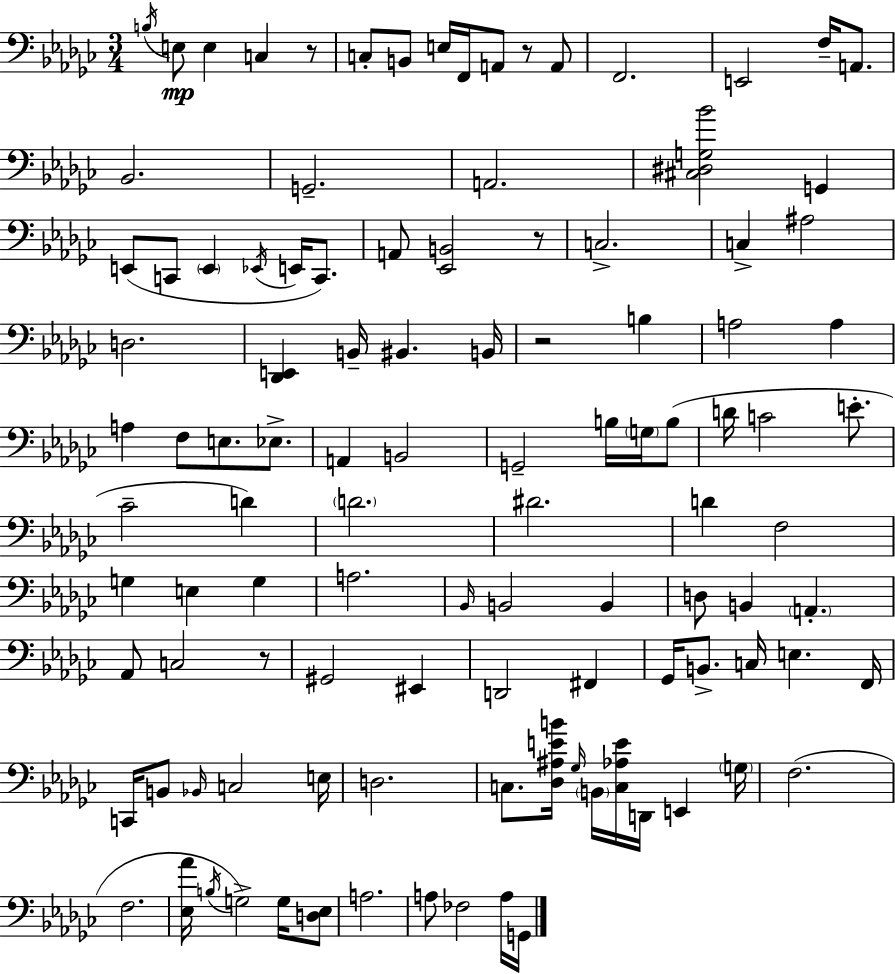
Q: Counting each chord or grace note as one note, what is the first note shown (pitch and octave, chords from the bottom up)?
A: B3